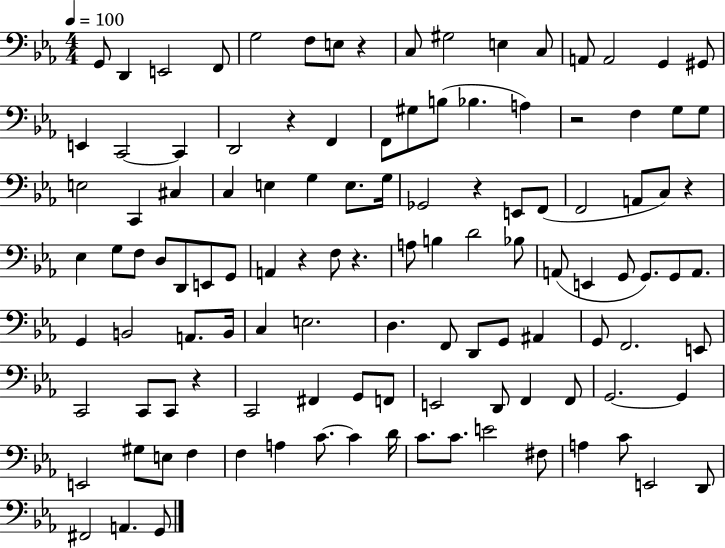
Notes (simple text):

G2/e D2/q E2/h F2/e G3/h F3/e E3/e R/q C3/e G#3/h E3/q C3/e A2/e A2/h G2/q G#2/e E2/q C2/h C2/q D2/h R/q F2/q F2/e G#3/e B3/e Bb3/q. A3/q R/h F3/q G3/e G3/e E3/h C2/q C#3/q C3/q E3/q G3/q E3/e. G3/s Gb2/h R/q E2/e F2/e F2/h A2/e C3/e R/q Eb3/q G3/e F3/e D3/e D2/e E2/e G2/e A2/q R/q F3/e R/q. A3/e B3/q D4/h Bb3/e A2/e E2/q G2/e G2/e. G2/e A2/e. G2/q B2/h A2/e. B2/s C3/q E3/h. D3/q. F2/e D2/e G2/e A#2/q G2/e F2/h. E2/e C2/h C2/e C2/e R/q C2/h F#2/q G2/e F2/e E2/h D2/e F2/q F2/e G2/h. G2/q E2/h G#3/e E3/e F3/q F3/q A3/q C4/e. C4/q D4/s C4/e. C4/e. E4/h F#3/e A3/q C4/e E2/h D2/e F#2/h A2/q. G2/e